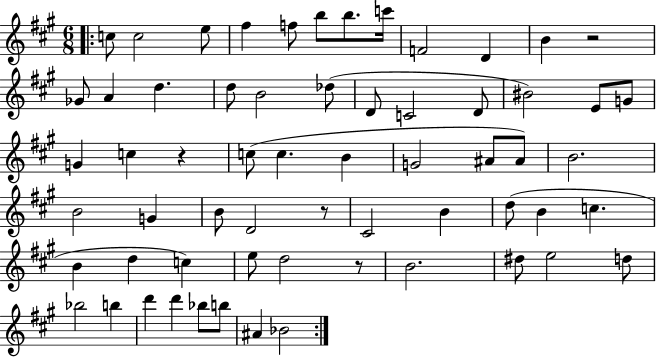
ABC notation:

X:1
T:
M:6/8
L:1/8
K:A
|: =c =c4 e | f2 =f b b3/2 =c'/2 | =F4 D2 | B2 z4 |
_G A2 d3 | d B4 (_d | D =C4 D | ^B4) E =G |
=G2 =c2 z2 | (=c =c3 B2 | =G4 ^A ^A) | B6 |
B4 =G2 | B D4 z | C4 B2 | (d B2 =c3 |
B2 d2 =c2) | e d4 z | B6 | ^d e4 =d |
_b4 =b2 | d'2 d'2 _b =b | ^A2 _B4 :|